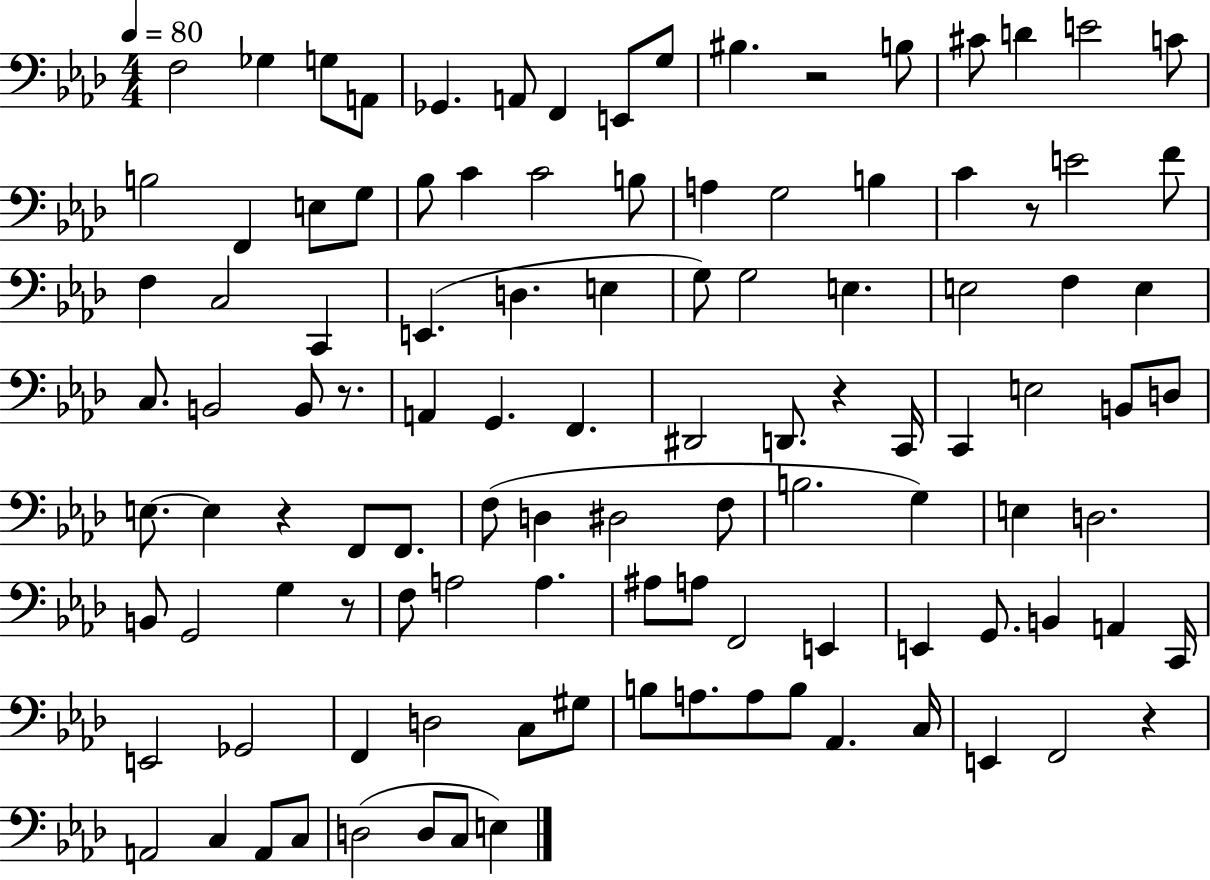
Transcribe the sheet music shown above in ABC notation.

X:1
T:
M:4/4
L:1/8
Q:1/4=80
K:Ab clef=bass
F,4 _G,2 =G, =A,, | _G,,3 =A,, F,,2 =E,, =G, | ^B,3 z4 =B, | ^C =D2 =E4 =C |
=B,4 F,,2 =E, G, | B, C2 C4 =B, | =A,2 G,4 =B,2 | C2 z =E4 F |
F,2 C,4 C,,2 | (=E,,3 =D,3 =E,2 | G,) G,4 =E,3 | =E,4 F,2 =E,2 |
C,3/2 =B,,4 =B,, z3/2 | =A,,2 G,,3 F,,3 | ^D,,4 =D,,3/2 z2 C,,/2 | C,,2 =E,4 =B,, =D, |
=E,3/2- =E,2 z2 F,, F,,3/2 | (F, =D,2 ^D,4 F, | =B,6 G,2) | =E,2 =D,6 |
=B,, G,,4 G,2 z | F, =A,4 =A,3 | ^A, =A, F,,4 =E,,2 | =E,,2 G,,3/2 =B,,2 =A,,2 C,,/2 |
=E,,4 _G,,4 | F,,2 =D,4 C, ^G, | =B, =A,3/2 =A, =B, _A,,3 C,/2 | =E,,2 F,,4 z2 |
=A,,4 C,2 =A,, C, | (=D,4 =D, C, =E,2) |]